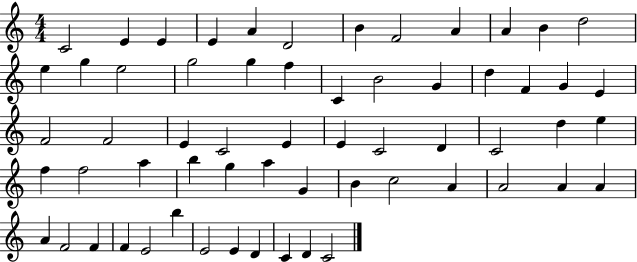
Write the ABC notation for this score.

X:1
T:
M:4/4
L:1/8
K:C
C4 E2 E2 | E2 A2 D4 | B2 F4 A2 | A2 B2 d4 |
e2 g2 e4 | g4 g2 f2 | C2 B4 G2 | d2 F2 G2 E2 |
F4 F4 | E2 C4 E2 | E2 C4 D2 | C4 d2 e2 |
f2 f4 a2 | b2 g2 a2 G2 | B2 c4 A2 | A4 A2 A2 |
A2 F4 F2 | F2 E4 b2 | E4 E2 D2 | C2 D2 C4 |]